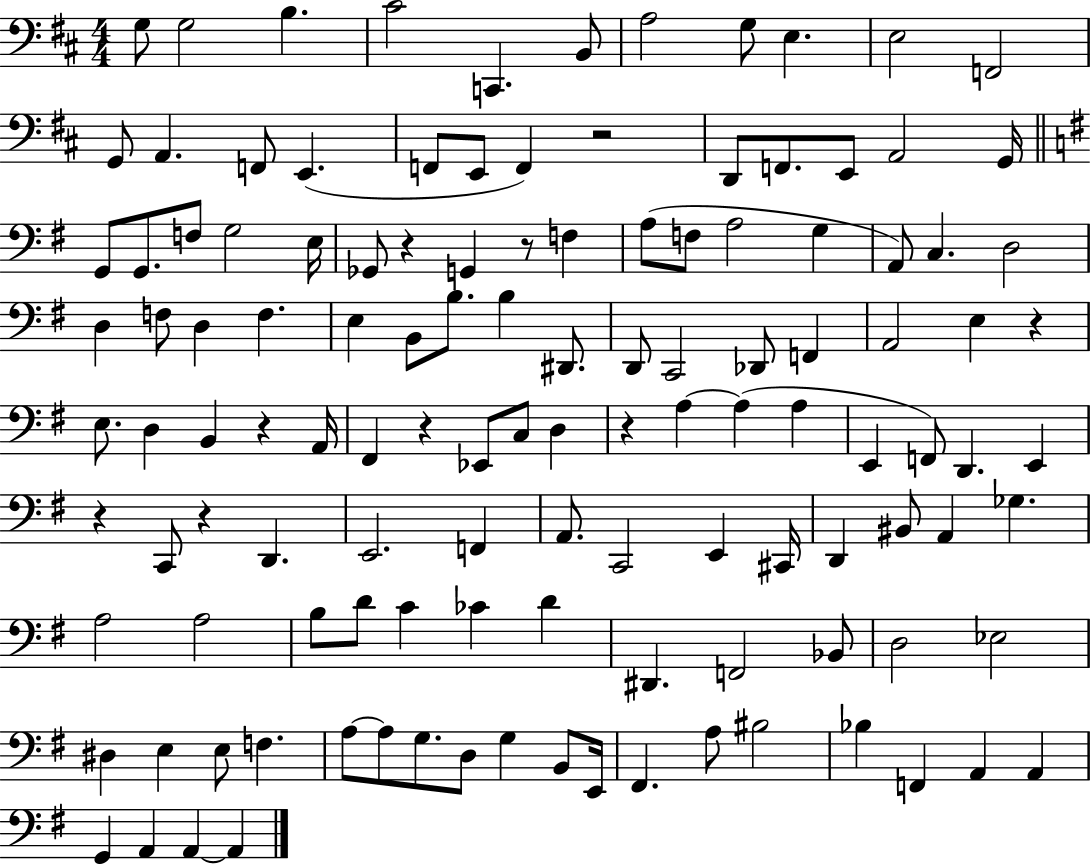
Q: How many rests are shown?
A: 9